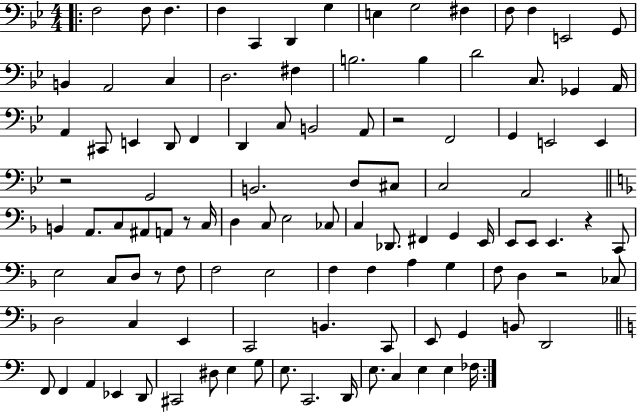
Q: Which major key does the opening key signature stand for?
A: Bb major